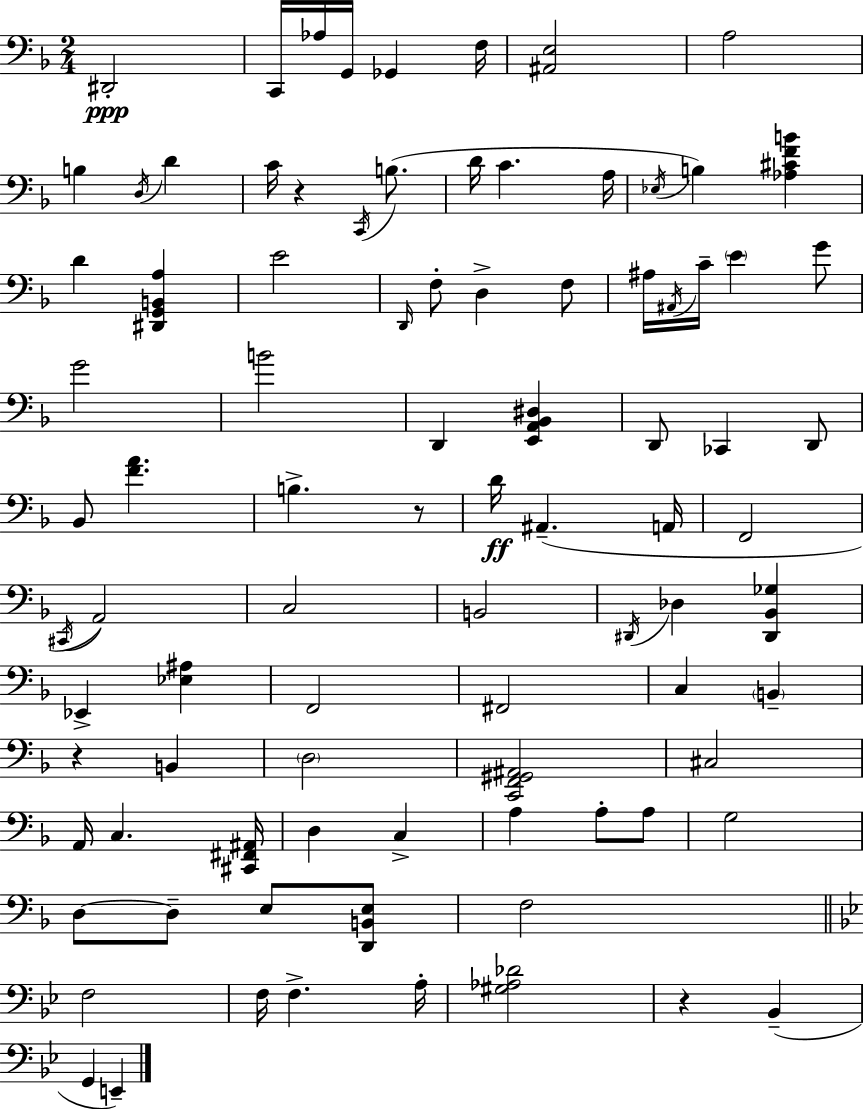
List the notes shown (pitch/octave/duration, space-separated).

D#2/h C2/s Ab3/s G2/s Gb2/q F3/s [A#2,E3]/h A3/h B3/q {D3/s} D4/q C4/s R/q {C2/s} B3/e. D4/s C4/q. A3/s {Eb3/s} B3/q [Ab3,C#4,F4,B4]/q D4/q [D#2,G2,B2,A3]/q E4/h {D2/s} F3/e D3/q F3/e A#3/s {A#2/s} C4/s E4/q G4/e G4/h B4/h D2/q [E2,A2,Bb2,D#3]/q D2/e Cb2/q D2/e Bb2/e [F4,A4]/q. B3/q. R/e D4/s A#2/q. A2/s F2/h {C#2/s} A2/h C3/h B2/h {D#2/s} Db3/q [D#2,Bb2,Gb3]/q Eb2/q [Eb3,A#3]/q F2/h F#2/h C3/q B2/q R/q B2/q D3/h [C2,F2,G#2,A#2]/h C#3/h A2/s C3/q. [C#2,F#2,A#2]/s D3/q C3/q A3/q A3/e A3/e G3/h D3/e D3/e E3/e [D2,B2,E3]/e F3/h F3/h F3/s F3/q. A3/s [G#3,Ab3,Db4]/h R/q Bb2/q G2/q E2/q